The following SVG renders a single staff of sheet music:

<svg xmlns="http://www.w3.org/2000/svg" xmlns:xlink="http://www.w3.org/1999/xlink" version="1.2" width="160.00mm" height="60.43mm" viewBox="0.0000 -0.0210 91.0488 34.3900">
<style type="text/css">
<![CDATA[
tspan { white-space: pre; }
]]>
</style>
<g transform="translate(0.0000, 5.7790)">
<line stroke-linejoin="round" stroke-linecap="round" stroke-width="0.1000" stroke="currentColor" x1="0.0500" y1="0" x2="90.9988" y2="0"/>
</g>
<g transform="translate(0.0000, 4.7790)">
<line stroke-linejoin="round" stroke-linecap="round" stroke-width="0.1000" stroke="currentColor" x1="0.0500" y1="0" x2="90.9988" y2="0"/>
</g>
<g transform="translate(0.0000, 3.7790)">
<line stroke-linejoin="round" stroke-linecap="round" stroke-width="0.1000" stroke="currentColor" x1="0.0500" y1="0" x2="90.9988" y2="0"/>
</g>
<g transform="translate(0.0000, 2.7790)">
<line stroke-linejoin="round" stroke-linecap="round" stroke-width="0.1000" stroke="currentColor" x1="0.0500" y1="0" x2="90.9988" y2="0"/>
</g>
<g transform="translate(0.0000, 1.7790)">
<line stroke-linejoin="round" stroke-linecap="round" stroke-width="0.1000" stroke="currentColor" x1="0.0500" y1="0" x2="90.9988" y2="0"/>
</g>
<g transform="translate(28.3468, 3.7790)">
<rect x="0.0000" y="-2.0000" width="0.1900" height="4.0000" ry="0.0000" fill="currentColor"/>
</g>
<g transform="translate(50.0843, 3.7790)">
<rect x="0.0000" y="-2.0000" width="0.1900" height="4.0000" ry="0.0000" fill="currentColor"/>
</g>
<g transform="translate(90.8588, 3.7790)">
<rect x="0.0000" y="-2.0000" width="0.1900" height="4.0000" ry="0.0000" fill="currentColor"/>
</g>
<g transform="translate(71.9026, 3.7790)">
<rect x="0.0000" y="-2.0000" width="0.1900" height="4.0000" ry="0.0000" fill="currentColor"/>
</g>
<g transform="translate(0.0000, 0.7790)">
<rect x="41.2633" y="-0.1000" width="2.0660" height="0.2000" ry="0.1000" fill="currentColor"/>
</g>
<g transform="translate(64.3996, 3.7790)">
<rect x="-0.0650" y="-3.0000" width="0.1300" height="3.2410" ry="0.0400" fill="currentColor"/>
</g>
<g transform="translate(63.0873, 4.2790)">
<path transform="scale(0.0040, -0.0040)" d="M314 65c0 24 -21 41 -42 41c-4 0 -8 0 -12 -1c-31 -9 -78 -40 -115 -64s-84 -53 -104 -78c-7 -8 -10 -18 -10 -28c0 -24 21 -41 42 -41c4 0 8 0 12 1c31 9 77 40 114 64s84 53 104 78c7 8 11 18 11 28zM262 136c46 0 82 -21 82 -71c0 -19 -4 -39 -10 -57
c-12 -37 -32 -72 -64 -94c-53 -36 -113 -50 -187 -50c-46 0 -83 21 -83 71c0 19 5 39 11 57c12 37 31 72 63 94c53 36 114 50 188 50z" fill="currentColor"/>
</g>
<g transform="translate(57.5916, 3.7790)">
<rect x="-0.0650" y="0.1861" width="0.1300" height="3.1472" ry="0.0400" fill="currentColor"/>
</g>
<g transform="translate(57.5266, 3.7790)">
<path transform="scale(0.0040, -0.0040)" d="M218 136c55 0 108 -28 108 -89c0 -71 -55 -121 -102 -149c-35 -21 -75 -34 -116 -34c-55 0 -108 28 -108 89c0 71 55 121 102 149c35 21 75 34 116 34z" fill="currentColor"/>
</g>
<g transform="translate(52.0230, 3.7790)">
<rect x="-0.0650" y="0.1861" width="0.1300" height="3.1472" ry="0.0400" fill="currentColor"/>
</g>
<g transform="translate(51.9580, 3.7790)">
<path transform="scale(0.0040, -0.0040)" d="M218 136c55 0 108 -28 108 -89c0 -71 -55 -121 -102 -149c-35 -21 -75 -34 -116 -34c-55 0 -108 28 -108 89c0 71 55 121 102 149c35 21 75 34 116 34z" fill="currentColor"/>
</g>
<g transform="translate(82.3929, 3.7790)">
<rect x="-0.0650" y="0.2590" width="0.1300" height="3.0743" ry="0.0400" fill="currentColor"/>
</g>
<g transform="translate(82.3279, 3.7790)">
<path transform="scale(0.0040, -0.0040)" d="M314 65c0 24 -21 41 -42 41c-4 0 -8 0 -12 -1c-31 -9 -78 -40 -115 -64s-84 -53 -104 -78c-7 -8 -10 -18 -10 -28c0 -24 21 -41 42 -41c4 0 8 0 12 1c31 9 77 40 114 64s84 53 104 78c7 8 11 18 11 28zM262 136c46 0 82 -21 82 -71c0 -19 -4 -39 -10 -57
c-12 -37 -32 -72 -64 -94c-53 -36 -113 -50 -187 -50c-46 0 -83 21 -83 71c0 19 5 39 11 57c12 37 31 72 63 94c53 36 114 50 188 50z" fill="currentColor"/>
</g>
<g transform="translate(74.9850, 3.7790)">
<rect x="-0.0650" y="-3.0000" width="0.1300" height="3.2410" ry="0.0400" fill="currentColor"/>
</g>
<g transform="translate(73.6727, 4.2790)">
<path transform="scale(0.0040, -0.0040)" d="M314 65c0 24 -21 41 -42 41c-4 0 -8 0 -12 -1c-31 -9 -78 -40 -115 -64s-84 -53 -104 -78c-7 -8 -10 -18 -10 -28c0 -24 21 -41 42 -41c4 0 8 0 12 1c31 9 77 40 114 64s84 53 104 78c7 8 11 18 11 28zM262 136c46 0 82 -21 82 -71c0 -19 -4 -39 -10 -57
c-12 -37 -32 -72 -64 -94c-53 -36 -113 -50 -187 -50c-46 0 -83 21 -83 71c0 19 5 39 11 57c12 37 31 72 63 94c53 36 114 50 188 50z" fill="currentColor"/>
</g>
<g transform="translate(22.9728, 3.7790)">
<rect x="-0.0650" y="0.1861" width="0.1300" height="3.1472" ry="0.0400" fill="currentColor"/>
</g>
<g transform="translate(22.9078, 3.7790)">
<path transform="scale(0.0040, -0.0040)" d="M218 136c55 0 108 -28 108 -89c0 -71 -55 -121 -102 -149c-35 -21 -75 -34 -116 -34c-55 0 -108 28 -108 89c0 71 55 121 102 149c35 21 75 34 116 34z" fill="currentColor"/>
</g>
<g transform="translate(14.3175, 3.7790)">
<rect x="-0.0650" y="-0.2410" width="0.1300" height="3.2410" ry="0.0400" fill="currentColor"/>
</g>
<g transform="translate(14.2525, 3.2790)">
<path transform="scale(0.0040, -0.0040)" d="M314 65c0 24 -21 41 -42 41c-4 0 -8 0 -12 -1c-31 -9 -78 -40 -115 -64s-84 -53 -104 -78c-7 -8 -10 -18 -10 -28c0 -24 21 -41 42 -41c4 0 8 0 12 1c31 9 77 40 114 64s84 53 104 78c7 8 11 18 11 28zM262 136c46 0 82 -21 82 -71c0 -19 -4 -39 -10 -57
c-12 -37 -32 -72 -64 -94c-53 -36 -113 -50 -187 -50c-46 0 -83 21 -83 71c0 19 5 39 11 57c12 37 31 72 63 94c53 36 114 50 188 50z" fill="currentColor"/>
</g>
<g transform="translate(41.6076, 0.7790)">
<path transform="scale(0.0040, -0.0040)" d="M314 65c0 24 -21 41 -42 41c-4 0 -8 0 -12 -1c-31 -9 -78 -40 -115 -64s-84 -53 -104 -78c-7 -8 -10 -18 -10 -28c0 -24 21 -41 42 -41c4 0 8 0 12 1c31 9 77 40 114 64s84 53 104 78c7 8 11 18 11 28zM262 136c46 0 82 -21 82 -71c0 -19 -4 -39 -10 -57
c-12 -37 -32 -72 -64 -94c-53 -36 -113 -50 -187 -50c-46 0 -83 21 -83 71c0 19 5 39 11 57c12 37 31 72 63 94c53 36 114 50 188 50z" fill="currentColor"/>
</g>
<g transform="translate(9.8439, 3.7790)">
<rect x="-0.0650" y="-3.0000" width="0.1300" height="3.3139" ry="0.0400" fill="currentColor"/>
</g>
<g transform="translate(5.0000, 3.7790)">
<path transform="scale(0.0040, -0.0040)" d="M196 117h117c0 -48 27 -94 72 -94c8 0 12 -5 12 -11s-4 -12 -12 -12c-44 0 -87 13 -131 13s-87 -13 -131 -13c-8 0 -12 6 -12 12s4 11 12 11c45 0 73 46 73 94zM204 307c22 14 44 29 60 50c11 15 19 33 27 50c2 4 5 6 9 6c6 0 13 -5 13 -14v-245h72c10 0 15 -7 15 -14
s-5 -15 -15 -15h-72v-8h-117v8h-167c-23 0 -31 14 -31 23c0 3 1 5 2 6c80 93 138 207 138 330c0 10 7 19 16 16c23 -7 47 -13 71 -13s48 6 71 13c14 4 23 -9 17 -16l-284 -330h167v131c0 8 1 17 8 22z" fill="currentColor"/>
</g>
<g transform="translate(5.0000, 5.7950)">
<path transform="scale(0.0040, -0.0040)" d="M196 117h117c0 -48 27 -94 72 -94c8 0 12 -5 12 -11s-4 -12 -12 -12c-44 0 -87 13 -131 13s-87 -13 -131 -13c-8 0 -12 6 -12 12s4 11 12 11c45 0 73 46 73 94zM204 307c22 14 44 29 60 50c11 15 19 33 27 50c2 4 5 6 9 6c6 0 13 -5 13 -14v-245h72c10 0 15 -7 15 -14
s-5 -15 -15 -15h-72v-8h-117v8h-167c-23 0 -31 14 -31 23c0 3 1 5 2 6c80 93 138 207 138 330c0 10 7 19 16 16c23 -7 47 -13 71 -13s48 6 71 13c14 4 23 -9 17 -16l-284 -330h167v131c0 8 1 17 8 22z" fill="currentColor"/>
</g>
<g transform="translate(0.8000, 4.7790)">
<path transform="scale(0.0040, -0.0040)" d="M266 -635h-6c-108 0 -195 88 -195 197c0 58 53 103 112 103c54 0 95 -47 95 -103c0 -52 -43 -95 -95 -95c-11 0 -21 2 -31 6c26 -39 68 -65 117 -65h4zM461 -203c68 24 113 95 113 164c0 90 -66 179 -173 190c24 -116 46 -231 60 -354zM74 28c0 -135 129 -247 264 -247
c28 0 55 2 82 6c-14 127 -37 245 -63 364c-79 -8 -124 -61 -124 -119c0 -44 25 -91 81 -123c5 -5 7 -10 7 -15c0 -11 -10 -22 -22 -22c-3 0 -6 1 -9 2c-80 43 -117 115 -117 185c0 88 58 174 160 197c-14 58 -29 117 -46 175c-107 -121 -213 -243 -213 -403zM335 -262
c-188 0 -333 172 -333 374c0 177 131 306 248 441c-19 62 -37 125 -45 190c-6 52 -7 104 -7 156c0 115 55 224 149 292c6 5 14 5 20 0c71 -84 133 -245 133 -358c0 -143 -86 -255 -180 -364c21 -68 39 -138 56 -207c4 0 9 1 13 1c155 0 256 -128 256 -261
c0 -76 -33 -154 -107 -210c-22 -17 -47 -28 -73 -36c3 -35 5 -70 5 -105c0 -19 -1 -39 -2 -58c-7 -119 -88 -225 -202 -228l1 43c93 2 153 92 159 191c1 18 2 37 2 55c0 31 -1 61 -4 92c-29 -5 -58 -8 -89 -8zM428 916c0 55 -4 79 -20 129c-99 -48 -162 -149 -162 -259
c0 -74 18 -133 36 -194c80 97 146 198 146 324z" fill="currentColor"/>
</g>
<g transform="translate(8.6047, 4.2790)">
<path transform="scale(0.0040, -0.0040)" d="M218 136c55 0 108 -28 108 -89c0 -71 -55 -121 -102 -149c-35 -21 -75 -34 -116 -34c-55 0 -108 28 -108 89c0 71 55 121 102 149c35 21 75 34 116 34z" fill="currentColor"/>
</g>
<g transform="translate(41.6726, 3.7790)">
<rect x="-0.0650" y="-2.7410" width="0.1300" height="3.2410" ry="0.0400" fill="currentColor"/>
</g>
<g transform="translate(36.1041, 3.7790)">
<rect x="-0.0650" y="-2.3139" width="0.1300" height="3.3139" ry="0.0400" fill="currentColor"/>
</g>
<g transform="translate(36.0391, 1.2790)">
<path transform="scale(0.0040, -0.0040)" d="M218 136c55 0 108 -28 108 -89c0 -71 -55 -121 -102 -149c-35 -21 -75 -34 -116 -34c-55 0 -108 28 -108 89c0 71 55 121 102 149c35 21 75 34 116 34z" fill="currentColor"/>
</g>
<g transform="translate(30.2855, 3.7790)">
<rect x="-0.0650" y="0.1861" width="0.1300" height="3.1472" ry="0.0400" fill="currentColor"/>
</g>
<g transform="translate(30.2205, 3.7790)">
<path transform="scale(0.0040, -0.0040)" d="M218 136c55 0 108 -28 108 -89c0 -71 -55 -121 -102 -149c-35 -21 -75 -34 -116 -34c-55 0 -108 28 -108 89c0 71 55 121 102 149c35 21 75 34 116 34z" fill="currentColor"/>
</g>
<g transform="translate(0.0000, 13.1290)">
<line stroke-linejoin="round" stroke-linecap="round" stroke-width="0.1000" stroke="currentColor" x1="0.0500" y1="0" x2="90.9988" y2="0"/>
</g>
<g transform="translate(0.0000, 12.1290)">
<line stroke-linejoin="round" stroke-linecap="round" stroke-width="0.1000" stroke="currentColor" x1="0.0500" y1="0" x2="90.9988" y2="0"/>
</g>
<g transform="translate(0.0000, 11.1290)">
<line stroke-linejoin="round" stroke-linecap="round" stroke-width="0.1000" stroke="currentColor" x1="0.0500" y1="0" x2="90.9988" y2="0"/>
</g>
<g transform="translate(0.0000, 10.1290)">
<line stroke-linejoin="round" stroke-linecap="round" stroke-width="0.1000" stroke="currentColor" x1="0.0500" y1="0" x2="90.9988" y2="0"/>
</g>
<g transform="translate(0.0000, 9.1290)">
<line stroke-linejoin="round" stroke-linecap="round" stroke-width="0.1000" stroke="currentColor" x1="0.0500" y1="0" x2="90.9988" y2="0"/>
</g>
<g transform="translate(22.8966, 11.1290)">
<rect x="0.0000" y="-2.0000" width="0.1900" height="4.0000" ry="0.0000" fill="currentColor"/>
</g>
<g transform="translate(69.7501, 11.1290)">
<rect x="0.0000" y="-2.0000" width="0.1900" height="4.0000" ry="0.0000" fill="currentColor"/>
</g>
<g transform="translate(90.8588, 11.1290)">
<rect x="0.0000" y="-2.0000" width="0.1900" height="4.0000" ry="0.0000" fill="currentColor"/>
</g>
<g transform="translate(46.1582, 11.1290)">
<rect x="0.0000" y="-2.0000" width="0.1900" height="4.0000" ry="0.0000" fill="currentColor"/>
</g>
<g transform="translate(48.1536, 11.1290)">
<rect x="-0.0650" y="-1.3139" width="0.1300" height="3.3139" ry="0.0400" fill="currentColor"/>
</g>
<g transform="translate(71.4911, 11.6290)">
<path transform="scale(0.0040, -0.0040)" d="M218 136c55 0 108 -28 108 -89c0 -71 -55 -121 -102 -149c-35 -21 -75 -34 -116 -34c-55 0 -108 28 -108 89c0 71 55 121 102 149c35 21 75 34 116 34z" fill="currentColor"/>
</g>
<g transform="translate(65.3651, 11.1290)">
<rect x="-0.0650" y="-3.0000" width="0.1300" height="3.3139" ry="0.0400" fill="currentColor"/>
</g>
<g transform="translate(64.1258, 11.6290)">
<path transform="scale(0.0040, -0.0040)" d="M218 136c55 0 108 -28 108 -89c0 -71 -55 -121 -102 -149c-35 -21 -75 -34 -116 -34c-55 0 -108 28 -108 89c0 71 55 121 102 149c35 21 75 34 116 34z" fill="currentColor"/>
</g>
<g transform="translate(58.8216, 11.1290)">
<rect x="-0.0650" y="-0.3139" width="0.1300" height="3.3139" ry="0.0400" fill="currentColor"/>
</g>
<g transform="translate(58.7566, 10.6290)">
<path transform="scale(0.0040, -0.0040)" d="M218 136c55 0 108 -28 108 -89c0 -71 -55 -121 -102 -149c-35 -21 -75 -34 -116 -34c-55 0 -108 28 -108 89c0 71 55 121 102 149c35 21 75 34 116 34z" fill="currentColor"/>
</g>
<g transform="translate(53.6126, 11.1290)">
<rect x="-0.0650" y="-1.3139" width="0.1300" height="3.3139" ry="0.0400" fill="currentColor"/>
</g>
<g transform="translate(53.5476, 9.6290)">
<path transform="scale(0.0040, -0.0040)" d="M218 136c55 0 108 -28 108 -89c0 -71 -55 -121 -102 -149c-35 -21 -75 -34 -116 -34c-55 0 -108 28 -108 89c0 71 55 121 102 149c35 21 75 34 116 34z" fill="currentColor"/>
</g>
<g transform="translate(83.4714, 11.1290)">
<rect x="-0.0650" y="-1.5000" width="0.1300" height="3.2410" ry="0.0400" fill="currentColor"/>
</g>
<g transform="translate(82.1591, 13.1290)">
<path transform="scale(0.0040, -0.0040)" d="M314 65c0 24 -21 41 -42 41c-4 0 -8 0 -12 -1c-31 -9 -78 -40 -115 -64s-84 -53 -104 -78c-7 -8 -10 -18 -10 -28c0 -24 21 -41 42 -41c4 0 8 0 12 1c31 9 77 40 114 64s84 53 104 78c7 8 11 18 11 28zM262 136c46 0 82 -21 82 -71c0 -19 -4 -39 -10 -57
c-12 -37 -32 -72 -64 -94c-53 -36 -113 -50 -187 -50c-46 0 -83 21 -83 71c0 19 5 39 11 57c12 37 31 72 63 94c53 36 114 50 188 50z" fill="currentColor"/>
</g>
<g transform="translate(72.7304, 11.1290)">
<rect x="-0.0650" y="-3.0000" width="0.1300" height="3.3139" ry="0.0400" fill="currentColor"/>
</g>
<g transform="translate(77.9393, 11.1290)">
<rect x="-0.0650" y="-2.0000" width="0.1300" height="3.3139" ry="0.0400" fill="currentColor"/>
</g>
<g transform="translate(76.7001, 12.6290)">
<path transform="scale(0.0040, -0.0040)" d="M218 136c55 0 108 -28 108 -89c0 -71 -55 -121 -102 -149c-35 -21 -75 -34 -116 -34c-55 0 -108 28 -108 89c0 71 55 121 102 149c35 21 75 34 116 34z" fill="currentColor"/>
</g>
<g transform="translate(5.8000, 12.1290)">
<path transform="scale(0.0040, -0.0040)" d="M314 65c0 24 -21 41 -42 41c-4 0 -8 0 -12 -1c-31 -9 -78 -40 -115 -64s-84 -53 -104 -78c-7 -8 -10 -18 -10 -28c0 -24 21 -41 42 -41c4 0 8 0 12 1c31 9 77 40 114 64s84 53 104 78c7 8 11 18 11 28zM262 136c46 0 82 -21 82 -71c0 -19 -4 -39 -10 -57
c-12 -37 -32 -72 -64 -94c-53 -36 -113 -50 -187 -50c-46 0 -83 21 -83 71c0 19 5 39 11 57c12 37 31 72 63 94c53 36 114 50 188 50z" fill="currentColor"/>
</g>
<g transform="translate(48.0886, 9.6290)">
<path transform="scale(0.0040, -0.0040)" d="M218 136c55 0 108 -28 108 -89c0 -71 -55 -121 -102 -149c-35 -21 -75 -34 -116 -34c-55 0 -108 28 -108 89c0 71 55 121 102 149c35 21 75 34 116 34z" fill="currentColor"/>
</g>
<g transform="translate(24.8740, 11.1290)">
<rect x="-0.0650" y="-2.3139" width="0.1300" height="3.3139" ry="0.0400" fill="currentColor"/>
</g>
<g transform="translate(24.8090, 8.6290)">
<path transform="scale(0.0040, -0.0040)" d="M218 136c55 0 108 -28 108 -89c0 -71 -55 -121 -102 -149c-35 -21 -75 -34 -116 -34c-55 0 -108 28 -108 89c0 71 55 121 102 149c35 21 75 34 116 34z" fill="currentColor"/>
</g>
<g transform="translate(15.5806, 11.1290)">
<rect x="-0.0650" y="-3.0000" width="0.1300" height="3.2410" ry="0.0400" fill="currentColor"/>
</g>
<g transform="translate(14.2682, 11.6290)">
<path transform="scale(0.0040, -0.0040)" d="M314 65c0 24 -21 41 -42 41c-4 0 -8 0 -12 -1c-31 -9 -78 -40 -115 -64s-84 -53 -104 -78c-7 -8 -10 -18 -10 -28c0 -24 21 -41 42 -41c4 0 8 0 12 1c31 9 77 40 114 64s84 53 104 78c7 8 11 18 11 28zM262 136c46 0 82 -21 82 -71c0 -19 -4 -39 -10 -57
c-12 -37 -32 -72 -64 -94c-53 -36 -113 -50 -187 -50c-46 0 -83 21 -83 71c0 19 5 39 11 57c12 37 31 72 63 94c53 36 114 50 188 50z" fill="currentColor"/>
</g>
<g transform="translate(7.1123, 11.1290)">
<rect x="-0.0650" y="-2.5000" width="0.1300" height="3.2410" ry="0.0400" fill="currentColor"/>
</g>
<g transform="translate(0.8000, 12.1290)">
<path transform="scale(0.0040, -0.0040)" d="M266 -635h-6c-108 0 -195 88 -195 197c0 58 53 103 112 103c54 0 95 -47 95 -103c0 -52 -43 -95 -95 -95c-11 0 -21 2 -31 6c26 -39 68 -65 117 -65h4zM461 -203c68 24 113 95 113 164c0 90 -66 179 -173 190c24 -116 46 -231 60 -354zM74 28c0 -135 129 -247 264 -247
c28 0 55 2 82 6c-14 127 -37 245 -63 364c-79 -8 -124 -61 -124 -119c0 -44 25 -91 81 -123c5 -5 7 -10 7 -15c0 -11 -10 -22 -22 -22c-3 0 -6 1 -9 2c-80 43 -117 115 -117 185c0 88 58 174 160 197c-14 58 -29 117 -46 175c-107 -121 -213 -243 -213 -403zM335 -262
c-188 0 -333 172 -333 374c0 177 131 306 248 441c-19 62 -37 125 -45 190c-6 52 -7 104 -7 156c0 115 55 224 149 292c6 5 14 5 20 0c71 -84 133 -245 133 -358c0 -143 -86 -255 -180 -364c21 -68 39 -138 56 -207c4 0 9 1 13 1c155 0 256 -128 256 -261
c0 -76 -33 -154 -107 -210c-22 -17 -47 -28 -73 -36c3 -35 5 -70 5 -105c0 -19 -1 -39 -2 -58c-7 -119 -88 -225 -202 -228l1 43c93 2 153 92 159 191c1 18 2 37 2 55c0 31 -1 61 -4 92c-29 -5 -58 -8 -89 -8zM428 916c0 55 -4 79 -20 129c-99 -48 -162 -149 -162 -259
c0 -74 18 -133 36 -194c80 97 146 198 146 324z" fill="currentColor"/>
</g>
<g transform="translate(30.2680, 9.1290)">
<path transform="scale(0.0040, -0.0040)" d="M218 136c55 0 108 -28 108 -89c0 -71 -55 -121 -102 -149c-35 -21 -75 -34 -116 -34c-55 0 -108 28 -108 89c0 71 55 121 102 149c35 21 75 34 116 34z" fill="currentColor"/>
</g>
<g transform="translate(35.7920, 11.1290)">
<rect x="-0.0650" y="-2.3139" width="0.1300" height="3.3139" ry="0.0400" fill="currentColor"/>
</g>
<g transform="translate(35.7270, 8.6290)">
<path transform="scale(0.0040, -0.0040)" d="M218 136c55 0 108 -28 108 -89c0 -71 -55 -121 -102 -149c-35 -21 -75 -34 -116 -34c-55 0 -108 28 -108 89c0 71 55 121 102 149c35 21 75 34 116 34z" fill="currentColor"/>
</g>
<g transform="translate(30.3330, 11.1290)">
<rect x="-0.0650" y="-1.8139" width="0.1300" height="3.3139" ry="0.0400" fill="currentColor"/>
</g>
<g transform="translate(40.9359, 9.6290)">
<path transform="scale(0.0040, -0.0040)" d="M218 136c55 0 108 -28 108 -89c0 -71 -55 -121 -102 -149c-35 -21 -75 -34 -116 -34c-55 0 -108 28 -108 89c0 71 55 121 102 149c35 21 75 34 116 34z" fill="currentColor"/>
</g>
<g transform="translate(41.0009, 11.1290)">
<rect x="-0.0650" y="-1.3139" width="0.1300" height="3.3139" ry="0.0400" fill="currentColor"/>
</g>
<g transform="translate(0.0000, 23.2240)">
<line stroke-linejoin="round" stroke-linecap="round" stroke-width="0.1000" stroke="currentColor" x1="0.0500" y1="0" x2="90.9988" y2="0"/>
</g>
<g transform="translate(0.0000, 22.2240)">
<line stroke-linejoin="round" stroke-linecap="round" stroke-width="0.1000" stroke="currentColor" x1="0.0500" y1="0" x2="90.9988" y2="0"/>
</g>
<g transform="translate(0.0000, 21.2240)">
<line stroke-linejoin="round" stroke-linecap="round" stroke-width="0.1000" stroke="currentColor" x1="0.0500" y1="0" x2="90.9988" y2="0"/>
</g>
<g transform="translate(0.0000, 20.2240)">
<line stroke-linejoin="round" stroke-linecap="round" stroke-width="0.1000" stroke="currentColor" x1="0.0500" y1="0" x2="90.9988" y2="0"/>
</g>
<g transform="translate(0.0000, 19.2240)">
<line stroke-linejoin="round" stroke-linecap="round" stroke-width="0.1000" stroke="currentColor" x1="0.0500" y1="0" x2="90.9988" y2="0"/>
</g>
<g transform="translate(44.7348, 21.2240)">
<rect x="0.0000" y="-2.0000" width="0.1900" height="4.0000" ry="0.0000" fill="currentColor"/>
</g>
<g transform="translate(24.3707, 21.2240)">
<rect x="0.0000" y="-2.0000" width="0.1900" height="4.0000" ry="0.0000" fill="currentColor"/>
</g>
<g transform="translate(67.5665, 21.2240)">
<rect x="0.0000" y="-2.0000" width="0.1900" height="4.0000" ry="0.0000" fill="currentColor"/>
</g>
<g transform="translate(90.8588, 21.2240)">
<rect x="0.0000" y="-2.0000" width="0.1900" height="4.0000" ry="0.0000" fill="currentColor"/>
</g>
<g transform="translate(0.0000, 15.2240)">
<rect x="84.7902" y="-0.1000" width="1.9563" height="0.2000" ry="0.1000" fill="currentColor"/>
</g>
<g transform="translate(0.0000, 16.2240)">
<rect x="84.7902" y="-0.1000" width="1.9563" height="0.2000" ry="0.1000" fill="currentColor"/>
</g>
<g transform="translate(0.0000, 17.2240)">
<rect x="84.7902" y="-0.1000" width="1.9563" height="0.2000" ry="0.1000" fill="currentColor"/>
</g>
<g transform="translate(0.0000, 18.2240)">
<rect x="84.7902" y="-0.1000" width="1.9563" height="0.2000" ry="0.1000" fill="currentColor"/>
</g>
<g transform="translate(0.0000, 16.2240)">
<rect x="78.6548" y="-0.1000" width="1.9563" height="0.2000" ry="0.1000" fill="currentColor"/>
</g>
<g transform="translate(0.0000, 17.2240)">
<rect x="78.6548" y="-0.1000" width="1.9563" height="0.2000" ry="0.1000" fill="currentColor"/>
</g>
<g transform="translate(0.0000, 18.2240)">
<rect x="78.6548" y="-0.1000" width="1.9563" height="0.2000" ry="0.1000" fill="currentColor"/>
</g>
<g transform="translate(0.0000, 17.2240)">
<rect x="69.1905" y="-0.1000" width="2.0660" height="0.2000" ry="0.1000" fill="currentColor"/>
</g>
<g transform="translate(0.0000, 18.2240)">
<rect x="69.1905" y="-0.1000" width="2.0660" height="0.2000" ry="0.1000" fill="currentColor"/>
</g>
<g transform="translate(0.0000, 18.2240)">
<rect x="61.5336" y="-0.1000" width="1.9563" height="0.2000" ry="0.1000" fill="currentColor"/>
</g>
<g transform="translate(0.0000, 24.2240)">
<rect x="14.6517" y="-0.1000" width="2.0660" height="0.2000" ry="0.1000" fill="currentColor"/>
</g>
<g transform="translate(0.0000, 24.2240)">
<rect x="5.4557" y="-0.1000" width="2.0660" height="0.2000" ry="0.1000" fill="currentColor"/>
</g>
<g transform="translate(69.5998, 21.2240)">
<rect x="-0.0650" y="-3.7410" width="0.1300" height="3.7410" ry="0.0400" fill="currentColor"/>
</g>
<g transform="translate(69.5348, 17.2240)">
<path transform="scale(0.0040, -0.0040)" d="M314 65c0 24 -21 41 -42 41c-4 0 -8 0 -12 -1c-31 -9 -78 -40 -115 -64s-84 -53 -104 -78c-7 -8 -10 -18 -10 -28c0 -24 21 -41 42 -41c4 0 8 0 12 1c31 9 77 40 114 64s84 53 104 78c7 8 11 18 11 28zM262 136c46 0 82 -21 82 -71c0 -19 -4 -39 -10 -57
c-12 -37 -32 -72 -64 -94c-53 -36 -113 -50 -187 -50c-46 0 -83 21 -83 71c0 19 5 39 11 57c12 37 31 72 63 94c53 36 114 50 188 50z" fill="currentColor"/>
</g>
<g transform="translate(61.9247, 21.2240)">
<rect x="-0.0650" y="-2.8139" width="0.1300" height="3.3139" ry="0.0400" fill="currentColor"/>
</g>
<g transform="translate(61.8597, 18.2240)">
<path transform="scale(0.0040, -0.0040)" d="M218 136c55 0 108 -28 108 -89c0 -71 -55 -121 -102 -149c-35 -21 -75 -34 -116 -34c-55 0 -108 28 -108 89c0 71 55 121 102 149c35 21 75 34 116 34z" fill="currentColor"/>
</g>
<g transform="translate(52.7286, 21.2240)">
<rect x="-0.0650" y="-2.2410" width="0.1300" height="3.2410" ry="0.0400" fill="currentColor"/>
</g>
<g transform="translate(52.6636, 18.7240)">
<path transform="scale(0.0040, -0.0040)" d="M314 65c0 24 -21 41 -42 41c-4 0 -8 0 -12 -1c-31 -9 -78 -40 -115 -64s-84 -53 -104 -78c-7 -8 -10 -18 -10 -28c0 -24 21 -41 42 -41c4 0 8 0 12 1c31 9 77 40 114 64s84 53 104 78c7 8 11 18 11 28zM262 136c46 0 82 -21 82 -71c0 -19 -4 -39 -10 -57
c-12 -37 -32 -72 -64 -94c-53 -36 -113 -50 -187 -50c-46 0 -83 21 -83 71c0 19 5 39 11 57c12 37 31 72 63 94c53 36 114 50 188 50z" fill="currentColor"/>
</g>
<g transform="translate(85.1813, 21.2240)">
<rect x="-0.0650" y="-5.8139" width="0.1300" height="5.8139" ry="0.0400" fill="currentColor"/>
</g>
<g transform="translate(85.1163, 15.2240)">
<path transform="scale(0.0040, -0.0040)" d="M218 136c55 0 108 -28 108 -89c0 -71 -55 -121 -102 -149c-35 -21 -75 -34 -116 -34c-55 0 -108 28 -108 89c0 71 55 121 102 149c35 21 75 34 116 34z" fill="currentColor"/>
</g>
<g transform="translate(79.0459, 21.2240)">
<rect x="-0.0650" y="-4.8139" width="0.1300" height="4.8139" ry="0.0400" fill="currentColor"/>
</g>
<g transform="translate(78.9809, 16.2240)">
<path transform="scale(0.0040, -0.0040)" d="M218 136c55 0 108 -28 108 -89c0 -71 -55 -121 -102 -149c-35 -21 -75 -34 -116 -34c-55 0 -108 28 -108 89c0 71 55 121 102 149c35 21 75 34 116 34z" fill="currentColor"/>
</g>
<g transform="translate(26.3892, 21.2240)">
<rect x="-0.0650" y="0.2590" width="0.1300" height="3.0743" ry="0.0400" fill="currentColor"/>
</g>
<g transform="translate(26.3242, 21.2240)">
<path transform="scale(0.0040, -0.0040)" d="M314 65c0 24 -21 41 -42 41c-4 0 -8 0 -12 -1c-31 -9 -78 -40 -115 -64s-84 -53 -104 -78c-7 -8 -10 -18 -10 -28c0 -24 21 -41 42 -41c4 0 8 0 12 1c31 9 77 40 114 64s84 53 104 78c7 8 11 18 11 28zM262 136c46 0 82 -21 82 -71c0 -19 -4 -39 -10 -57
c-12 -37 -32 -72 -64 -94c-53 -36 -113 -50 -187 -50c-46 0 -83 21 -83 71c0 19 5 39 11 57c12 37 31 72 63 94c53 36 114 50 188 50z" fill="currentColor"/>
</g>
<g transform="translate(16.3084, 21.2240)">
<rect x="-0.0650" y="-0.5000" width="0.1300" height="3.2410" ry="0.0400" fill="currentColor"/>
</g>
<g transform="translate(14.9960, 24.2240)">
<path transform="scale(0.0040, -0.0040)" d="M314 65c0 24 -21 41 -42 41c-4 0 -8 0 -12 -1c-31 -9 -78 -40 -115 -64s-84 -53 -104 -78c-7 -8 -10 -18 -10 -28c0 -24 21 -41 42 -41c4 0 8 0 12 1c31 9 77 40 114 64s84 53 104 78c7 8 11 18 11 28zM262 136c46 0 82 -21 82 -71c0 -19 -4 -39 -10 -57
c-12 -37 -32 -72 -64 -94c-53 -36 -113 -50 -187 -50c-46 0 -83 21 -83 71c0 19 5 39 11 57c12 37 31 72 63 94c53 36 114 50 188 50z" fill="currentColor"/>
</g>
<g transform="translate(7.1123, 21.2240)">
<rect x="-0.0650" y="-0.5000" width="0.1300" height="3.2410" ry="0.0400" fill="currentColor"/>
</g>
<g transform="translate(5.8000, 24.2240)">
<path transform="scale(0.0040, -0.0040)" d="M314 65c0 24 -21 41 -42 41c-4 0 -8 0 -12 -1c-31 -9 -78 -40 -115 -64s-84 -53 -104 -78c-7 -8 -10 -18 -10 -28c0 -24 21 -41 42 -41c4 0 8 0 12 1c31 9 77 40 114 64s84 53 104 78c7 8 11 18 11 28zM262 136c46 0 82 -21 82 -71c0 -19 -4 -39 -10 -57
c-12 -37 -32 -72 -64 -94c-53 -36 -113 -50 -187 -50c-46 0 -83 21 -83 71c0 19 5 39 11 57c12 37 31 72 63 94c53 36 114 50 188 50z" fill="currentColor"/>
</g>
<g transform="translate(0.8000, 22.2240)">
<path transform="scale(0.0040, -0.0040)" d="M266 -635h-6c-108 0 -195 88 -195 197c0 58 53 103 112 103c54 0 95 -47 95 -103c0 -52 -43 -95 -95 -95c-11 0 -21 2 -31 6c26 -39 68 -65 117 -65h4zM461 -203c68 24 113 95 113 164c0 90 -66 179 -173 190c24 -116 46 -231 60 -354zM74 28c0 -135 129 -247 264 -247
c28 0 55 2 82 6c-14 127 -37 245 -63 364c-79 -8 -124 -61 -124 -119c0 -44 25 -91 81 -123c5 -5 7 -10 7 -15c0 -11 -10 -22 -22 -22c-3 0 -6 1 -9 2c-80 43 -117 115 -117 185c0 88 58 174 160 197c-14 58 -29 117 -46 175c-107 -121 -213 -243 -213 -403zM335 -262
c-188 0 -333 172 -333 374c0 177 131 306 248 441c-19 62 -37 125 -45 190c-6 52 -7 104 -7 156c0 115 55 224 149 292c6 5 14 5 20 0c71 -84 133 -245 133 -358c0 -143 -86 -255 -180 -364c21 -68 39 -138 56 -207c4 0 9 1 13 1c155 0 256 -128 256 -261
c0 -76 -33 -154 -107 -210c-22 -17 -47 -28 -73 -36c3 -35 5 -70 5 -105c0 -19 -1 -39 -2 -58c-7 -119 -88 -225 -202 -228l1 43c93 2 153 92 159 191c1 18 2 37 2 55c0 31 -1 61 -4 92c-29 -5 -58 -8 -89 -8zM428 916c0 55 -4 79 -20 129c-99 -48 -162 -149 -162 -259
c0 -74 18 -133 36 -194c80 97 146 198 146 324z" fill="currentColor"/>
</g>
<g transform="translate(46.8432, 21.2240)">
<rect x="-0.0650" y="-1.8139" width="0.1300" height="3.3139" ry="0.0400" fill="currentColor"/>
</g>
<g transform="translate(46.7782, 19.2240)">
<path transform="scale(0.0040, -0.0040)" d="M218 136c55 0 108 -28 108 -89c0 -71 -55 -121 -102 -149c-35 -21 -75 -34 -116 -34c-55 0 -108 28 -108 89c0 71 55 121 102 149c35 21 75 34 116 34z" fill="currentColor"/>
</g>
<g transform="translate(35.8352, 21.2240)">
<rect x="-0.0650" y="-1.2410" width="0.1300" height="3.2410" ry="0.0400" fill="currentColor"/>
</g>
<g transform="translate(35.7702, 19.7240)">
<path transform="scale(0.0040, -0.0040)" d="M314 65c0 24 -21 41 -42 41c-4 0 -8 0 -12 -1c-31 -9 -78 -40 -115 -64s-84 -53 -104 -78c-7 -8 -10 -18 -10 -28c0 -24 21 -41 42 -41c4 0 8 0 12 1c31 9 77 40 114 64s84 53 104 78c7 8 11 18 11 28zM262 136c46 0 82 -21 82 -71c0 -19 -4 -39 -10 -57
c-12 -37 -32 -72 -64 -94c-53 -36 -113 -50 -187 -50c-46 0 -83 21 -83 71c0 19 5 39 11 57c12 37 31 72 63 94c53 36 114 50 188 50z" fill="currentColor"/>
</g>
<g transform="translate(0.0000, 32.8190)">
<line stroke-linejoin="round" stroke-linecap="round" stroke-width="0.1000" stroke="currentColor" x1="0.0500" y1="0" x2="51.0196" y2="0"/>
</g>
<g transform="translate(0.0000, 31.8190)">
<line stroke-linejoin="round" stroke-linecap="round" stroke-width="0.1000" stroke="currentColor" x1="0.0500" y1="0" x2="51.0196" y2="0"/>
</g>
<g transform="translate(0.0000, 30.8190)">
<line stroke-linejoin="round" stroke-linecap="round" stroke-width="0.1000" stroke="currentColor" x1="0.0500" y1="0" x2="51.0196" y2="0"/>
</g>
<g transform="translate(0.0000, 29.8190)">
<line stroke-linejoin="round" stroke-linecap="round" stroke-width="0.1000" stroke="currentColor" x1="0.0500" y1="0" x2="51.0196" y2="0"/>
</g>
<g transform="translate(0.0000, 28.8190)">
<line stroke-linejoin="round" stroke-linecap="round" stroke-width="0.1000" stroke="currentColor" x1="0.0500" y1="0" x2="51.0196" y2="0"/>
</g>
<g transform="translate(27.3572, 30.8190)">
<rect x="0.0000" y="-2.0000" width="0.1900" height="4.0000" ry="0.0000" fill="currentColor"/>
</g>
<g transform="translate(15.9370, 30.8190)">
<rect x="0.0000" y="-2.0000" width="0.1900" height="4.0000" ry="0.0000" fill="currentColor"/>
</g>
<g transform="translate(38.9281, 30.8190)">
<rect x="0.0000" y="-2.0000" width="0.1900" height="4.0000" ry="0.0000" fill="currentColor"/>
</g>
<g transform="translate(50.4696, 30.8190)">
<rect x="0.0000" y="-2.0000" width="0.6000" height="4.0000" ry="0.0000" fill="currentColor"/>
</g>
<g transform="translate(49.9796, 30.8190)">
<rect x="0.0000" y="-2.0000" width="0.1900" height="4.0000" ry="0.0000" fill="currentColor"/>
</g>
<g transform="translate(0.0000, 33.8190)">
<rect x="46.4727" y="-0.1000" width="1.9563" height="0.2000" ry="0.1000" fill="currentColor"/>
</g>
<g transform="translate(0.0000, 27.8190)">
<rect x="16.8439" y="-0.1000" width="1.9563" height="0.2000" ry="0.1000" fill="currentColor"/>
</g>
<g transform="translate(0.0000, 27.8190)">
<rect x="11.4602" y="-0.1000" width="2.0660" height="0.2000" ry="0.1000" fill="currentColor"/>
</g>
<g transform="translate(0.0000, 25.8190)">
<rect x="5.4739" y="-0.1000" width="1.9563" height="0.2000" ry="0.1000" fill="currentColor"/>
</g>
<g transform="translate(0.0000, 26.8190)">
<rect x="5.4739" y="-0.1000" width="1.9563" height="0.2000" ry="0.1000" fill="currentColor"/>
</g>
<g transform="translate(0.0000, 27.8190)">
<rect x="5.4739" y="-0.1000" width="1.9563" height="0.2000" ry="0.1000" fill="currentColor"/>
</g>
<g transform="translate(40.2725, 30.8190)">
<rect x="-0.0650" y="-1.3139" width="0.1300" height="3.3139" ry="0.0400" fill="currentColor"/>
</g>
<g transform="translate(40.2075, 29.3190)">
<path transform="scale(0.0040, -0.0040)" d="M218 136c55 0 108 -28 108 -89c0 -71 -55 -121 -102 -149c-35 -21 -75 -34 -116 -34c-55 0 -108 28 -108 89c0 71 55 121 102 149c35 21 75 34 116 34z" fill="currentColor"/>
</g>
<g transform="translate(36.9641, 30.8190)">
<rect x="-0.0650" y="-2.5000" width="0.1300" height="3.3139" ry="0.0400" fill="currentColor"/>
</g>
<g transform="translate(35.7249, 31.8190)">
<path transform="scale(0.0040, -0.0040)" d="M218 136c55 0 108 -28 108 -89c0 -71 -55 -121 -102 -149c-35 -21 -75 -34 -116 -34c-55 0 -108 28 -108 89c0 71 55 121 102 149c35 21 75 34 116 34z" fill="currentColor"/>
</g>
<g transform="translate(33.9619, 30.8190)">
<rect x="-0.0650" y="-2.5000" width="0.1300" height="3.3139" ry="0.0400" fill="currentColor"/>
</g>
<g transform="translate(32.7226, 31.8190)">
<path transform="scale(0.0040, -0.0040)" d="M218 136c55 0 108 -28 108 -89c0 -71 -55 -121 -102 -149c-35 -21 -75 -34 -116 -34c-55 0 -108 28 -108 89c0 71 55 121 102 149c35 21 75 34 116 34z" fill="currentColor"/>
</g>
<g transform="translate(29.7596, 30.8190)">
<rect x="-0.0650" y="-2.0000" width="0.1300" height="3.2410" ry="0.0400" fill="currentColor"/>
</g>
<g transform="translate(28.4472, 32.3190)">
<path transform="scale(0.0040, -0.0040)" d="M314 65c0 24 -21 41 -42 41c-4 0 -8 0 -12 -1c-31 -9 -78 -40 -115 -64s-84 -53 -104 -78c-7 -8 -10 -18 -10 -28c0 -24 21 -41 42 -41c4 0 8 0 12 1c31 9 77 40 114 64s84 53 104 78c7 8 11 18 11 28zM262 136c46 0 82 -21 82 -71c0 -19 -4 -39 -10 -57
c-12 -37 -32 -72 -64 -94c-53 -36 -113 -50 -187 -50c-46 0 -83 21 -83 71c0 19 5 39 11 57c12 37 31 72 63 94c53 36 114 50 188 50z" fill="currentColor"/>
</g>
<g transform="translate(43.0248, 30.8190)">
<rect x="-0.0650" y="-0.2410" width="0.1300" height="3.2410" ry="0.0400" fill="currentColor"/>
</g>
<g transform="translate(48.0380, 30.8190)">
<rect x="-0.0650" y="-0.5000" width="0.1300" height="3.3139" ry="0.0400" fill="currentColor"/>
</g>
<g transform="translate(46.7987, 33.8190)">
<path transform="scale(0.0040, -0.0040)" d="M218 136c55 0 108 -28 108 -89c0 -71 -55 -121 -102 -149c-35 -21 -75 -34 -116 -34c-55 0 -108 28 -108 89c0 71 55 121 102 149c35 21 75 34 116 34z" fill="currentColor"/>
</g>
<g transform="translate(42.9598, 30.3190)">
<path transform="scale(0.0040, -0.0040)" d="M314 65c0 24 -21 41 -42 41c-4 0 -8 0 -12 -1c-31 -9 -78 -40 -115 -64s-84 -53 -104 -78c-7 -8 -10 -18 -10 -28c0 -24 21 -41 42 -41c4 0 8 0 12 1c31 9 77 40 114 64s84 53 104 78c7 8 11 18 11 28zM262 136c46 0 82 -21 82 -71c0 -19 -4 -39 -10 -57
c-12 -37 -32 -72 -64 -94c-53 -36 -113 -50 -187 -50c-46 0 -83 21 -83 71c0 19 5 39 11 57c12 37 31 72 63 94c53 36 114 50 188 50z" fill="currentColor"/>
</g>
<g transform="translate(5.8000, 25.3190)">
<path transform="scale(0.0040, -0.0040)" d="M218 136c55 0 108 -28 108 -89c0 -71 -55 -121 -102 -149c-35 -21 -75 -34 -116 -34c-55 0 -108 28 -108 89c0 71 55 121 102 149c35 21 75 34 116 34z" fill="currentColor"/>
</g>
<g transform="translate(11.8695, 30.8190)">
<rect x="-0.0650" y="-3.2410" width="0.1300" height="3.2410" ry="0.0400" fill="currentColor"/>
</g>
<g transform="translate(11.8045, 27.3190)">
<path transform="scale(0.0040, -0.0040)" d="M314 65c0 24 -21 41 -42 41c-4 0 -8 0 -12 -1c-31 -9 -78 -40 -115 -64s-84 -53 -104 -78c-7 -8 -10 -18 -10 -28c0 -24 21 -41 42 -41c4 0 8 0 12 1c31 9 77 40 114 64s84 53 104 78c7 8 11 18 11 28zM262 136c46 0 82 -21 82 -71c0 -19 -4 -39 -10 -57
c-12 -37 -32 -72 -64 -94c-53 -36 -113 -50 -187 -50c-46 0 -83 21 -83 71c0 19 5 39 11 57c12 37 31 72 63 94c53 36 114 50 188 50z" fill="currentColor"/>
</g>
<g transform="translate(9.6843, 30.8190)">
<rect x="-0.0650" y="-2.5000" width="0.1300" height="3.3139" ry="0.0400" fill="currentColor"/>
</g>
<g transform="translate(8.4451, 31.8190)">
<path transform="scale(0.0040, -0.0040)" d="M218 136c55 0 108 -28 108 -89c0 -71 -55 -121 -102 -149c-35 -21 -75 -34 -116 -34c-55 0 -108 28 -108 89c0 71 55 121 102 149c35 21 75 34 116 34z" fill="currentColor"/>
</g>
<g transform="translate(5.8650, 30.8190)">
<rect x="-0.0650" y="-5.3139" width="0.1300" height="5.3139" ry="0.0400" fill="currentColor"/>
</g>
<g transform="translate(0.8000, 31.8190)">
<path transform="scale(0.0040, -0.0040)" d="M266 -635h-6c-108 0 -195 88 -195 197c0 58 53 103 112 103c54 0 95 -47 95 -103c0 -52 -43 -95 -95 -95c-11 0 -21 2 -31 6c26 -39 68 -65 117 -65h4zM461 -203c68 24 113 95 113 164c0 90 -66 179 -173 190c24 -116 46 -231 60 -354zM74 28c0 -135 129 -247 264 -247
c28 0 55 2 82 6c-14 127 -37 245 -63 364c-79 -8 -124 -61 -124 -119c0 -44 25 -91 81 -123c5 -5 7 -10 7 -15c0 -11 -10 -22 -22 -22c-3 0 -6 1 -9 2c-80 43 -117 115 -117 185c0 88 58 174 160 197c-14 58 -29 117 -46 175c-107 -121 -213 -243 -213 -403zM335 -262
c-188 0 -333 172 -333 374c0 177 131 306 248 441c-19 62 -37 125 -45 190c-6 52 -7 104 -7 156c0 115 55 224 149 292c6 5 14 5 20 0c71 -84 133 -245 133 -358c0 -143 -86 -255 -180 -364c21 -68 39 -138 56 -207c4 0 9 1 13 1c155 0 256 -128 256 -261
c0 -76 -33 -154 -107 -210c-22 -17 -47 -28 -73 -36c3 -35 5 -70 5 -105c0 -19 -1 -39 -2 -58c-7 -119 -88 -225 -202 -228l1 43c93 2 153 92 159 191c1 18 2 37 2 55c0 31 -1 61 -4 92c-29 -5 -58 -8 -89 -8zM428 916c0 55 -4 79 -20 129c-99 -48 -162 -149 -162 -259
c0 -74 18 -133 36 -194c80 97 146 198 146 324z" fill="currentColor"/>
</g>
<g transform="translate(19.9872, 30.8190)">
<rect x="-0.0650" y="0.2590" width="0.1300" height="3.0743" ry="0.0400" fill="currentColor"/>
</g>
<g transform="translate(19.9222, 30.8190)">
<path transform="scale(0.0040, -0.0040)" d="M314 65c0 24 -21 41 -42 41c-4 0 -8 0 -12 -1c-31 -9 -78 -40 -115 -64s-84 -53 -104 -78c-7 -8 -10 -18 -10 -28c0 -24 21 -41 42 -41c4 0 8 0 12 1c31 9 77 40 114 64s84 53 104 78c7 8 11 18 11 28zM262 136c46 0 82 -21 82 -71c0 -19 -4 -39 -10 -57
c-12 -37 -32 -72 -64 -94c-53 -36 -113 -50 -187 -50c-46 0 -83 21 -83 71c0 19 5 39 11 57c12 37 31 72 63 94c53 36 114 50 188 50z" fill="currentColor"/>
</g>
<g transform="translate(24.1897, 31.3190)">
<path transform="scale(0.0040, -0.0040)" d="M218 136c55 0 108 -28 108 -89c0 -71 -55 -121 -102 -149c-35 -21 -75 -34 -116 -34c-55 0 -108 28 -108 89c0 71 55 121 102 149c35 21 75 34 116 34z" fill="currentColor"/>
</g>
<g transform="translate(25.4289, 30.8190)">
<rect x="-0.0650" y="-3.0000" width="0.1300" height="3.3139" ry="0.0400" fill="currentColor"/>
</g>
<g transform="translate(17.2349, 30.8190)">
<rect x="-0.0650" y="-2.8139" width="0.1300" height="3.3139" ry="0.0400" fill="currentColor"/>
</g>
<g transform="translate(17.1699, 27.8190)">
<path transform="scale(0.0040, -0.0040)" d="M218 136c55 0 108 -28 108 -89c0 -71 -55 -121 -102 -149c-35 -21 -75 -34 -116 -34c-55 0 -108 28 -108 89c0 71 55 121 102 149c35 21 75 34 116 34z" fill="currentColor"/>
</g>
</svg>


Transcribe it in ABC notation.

X:1
T:
M:4/4
L:1/8
K:C
A2 c4 B2 | B2 g2 a4 | B2 B2 A4 | A4 B4 |
G4 A4 | g2 f2 g2 e2 | e2 e2 c2 A2 | A2 F2 E4 |
C4 C4 | B4 e4 | f2 g4 a2 | c'4 e'2 g'2 |
f'2 G2 b4 | a2 B4 A2 | F4 G2 G2 | e2 c4 C2 |]